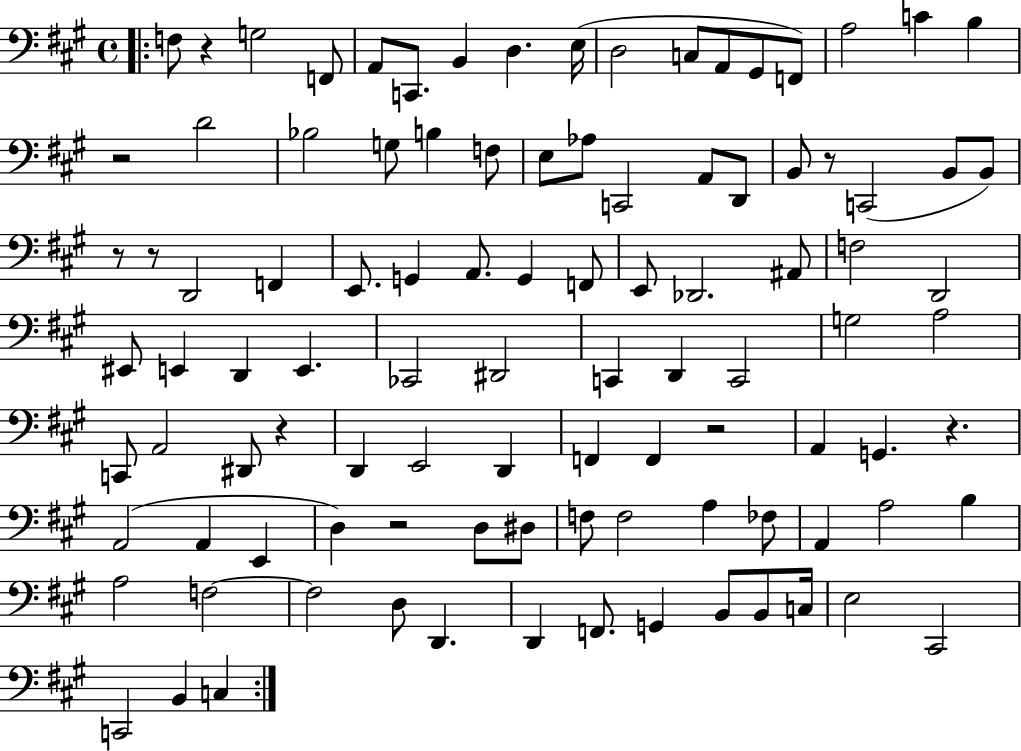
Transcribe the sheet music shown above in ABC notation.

X:1
T:
M:C
L:1/8
K:A clef=bass
|: =F, z2 =G,4 =F,, | A,, =C,,3/2 B,,2 D,3 (E,/2 | D,4 =C, A,, G,, =F,,) | A,4 =C2 B,2 |
z4 D4 | _B,4 =G, =B,2 =F, | E, _A, =C,,4 =A,, D,, | B,, z (=C,,4 B,, B,,) |
z z D,,4 =F,,2 | E,,3/2 =G,,2 A,,3/2 =G,,2 =F,, | E,, _D,,6 ^A,, | =F,4 D,,4 |
^E,, =E,,2 D,,2 =E,,3 | _C,,4 ^D,,4 | =C,,2 D,,2 =C,,4 | =G,4 A,4 |
=C,, A,,4 ^D,, z2 | D,,2 E,,4 D,,2 | =F,,2 =F,,2 z4 | A,,2 =G,,3 z3 |
(A,,4 A,,2 E,,2 | D,2) z4 D, ^D, | =F, =F,4 A,2 _F, | A,,2 A,4 B,2 |
A,4 =F,4- | =F,4 D, D,,3 | D,,2 =F,,3/2 =G,,2 B,, B,, =C,/2 | E,4 C,,4 |
=C,,4 B,,2 =C,2 :|